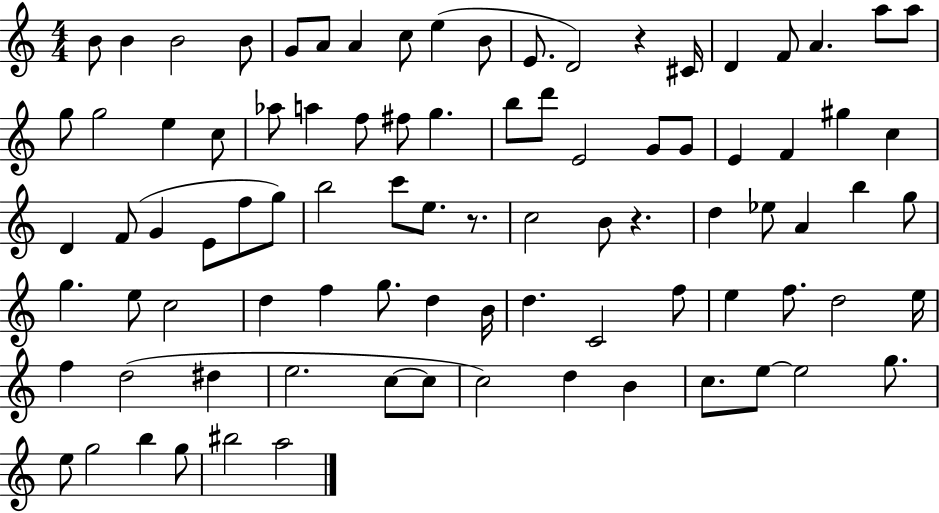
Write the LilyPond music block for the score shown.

{
  \clef treble
  \numericTimeSignature
  \time 4/4
  \key c \major
  b'8 b'4 b'2 b'8 | g'8 a'8 a'4 c''8 e''4( b'8 | e'8. d'2) r4 cis'16 | d'4 f'8 a'4. a''8 a''8 | \break g''8 g''2 e''4 c''8 | aes''8 a''4 f''8 fis''8 g''4. | b''8 d'''8 e'2 g'8 g'8 | e'4 f'4 gis''4 c''4 | \break d'4 f'8( g'4 e'8 f''8 g''8) | b''2 c'''8 e''8. r8. | c''2 b'8 r4. | d''4 ees''8 a'4 b''4 g''8 | \break g''4. e''8 c''2 | d''4 f''4 g''8. d''4 b'16 | d''4. c'2 f''8 | e''4 f''8. d''2 e''16 | \break f''4 d''2( dis''4 | e''2. c''8~ c''8 | c''2) d''4 b'4 | c''8. e''8~ e''2 g''8. | \break e''8 g''2 b''4 g''8 | bis''2 a''2 | \bar "|."
}